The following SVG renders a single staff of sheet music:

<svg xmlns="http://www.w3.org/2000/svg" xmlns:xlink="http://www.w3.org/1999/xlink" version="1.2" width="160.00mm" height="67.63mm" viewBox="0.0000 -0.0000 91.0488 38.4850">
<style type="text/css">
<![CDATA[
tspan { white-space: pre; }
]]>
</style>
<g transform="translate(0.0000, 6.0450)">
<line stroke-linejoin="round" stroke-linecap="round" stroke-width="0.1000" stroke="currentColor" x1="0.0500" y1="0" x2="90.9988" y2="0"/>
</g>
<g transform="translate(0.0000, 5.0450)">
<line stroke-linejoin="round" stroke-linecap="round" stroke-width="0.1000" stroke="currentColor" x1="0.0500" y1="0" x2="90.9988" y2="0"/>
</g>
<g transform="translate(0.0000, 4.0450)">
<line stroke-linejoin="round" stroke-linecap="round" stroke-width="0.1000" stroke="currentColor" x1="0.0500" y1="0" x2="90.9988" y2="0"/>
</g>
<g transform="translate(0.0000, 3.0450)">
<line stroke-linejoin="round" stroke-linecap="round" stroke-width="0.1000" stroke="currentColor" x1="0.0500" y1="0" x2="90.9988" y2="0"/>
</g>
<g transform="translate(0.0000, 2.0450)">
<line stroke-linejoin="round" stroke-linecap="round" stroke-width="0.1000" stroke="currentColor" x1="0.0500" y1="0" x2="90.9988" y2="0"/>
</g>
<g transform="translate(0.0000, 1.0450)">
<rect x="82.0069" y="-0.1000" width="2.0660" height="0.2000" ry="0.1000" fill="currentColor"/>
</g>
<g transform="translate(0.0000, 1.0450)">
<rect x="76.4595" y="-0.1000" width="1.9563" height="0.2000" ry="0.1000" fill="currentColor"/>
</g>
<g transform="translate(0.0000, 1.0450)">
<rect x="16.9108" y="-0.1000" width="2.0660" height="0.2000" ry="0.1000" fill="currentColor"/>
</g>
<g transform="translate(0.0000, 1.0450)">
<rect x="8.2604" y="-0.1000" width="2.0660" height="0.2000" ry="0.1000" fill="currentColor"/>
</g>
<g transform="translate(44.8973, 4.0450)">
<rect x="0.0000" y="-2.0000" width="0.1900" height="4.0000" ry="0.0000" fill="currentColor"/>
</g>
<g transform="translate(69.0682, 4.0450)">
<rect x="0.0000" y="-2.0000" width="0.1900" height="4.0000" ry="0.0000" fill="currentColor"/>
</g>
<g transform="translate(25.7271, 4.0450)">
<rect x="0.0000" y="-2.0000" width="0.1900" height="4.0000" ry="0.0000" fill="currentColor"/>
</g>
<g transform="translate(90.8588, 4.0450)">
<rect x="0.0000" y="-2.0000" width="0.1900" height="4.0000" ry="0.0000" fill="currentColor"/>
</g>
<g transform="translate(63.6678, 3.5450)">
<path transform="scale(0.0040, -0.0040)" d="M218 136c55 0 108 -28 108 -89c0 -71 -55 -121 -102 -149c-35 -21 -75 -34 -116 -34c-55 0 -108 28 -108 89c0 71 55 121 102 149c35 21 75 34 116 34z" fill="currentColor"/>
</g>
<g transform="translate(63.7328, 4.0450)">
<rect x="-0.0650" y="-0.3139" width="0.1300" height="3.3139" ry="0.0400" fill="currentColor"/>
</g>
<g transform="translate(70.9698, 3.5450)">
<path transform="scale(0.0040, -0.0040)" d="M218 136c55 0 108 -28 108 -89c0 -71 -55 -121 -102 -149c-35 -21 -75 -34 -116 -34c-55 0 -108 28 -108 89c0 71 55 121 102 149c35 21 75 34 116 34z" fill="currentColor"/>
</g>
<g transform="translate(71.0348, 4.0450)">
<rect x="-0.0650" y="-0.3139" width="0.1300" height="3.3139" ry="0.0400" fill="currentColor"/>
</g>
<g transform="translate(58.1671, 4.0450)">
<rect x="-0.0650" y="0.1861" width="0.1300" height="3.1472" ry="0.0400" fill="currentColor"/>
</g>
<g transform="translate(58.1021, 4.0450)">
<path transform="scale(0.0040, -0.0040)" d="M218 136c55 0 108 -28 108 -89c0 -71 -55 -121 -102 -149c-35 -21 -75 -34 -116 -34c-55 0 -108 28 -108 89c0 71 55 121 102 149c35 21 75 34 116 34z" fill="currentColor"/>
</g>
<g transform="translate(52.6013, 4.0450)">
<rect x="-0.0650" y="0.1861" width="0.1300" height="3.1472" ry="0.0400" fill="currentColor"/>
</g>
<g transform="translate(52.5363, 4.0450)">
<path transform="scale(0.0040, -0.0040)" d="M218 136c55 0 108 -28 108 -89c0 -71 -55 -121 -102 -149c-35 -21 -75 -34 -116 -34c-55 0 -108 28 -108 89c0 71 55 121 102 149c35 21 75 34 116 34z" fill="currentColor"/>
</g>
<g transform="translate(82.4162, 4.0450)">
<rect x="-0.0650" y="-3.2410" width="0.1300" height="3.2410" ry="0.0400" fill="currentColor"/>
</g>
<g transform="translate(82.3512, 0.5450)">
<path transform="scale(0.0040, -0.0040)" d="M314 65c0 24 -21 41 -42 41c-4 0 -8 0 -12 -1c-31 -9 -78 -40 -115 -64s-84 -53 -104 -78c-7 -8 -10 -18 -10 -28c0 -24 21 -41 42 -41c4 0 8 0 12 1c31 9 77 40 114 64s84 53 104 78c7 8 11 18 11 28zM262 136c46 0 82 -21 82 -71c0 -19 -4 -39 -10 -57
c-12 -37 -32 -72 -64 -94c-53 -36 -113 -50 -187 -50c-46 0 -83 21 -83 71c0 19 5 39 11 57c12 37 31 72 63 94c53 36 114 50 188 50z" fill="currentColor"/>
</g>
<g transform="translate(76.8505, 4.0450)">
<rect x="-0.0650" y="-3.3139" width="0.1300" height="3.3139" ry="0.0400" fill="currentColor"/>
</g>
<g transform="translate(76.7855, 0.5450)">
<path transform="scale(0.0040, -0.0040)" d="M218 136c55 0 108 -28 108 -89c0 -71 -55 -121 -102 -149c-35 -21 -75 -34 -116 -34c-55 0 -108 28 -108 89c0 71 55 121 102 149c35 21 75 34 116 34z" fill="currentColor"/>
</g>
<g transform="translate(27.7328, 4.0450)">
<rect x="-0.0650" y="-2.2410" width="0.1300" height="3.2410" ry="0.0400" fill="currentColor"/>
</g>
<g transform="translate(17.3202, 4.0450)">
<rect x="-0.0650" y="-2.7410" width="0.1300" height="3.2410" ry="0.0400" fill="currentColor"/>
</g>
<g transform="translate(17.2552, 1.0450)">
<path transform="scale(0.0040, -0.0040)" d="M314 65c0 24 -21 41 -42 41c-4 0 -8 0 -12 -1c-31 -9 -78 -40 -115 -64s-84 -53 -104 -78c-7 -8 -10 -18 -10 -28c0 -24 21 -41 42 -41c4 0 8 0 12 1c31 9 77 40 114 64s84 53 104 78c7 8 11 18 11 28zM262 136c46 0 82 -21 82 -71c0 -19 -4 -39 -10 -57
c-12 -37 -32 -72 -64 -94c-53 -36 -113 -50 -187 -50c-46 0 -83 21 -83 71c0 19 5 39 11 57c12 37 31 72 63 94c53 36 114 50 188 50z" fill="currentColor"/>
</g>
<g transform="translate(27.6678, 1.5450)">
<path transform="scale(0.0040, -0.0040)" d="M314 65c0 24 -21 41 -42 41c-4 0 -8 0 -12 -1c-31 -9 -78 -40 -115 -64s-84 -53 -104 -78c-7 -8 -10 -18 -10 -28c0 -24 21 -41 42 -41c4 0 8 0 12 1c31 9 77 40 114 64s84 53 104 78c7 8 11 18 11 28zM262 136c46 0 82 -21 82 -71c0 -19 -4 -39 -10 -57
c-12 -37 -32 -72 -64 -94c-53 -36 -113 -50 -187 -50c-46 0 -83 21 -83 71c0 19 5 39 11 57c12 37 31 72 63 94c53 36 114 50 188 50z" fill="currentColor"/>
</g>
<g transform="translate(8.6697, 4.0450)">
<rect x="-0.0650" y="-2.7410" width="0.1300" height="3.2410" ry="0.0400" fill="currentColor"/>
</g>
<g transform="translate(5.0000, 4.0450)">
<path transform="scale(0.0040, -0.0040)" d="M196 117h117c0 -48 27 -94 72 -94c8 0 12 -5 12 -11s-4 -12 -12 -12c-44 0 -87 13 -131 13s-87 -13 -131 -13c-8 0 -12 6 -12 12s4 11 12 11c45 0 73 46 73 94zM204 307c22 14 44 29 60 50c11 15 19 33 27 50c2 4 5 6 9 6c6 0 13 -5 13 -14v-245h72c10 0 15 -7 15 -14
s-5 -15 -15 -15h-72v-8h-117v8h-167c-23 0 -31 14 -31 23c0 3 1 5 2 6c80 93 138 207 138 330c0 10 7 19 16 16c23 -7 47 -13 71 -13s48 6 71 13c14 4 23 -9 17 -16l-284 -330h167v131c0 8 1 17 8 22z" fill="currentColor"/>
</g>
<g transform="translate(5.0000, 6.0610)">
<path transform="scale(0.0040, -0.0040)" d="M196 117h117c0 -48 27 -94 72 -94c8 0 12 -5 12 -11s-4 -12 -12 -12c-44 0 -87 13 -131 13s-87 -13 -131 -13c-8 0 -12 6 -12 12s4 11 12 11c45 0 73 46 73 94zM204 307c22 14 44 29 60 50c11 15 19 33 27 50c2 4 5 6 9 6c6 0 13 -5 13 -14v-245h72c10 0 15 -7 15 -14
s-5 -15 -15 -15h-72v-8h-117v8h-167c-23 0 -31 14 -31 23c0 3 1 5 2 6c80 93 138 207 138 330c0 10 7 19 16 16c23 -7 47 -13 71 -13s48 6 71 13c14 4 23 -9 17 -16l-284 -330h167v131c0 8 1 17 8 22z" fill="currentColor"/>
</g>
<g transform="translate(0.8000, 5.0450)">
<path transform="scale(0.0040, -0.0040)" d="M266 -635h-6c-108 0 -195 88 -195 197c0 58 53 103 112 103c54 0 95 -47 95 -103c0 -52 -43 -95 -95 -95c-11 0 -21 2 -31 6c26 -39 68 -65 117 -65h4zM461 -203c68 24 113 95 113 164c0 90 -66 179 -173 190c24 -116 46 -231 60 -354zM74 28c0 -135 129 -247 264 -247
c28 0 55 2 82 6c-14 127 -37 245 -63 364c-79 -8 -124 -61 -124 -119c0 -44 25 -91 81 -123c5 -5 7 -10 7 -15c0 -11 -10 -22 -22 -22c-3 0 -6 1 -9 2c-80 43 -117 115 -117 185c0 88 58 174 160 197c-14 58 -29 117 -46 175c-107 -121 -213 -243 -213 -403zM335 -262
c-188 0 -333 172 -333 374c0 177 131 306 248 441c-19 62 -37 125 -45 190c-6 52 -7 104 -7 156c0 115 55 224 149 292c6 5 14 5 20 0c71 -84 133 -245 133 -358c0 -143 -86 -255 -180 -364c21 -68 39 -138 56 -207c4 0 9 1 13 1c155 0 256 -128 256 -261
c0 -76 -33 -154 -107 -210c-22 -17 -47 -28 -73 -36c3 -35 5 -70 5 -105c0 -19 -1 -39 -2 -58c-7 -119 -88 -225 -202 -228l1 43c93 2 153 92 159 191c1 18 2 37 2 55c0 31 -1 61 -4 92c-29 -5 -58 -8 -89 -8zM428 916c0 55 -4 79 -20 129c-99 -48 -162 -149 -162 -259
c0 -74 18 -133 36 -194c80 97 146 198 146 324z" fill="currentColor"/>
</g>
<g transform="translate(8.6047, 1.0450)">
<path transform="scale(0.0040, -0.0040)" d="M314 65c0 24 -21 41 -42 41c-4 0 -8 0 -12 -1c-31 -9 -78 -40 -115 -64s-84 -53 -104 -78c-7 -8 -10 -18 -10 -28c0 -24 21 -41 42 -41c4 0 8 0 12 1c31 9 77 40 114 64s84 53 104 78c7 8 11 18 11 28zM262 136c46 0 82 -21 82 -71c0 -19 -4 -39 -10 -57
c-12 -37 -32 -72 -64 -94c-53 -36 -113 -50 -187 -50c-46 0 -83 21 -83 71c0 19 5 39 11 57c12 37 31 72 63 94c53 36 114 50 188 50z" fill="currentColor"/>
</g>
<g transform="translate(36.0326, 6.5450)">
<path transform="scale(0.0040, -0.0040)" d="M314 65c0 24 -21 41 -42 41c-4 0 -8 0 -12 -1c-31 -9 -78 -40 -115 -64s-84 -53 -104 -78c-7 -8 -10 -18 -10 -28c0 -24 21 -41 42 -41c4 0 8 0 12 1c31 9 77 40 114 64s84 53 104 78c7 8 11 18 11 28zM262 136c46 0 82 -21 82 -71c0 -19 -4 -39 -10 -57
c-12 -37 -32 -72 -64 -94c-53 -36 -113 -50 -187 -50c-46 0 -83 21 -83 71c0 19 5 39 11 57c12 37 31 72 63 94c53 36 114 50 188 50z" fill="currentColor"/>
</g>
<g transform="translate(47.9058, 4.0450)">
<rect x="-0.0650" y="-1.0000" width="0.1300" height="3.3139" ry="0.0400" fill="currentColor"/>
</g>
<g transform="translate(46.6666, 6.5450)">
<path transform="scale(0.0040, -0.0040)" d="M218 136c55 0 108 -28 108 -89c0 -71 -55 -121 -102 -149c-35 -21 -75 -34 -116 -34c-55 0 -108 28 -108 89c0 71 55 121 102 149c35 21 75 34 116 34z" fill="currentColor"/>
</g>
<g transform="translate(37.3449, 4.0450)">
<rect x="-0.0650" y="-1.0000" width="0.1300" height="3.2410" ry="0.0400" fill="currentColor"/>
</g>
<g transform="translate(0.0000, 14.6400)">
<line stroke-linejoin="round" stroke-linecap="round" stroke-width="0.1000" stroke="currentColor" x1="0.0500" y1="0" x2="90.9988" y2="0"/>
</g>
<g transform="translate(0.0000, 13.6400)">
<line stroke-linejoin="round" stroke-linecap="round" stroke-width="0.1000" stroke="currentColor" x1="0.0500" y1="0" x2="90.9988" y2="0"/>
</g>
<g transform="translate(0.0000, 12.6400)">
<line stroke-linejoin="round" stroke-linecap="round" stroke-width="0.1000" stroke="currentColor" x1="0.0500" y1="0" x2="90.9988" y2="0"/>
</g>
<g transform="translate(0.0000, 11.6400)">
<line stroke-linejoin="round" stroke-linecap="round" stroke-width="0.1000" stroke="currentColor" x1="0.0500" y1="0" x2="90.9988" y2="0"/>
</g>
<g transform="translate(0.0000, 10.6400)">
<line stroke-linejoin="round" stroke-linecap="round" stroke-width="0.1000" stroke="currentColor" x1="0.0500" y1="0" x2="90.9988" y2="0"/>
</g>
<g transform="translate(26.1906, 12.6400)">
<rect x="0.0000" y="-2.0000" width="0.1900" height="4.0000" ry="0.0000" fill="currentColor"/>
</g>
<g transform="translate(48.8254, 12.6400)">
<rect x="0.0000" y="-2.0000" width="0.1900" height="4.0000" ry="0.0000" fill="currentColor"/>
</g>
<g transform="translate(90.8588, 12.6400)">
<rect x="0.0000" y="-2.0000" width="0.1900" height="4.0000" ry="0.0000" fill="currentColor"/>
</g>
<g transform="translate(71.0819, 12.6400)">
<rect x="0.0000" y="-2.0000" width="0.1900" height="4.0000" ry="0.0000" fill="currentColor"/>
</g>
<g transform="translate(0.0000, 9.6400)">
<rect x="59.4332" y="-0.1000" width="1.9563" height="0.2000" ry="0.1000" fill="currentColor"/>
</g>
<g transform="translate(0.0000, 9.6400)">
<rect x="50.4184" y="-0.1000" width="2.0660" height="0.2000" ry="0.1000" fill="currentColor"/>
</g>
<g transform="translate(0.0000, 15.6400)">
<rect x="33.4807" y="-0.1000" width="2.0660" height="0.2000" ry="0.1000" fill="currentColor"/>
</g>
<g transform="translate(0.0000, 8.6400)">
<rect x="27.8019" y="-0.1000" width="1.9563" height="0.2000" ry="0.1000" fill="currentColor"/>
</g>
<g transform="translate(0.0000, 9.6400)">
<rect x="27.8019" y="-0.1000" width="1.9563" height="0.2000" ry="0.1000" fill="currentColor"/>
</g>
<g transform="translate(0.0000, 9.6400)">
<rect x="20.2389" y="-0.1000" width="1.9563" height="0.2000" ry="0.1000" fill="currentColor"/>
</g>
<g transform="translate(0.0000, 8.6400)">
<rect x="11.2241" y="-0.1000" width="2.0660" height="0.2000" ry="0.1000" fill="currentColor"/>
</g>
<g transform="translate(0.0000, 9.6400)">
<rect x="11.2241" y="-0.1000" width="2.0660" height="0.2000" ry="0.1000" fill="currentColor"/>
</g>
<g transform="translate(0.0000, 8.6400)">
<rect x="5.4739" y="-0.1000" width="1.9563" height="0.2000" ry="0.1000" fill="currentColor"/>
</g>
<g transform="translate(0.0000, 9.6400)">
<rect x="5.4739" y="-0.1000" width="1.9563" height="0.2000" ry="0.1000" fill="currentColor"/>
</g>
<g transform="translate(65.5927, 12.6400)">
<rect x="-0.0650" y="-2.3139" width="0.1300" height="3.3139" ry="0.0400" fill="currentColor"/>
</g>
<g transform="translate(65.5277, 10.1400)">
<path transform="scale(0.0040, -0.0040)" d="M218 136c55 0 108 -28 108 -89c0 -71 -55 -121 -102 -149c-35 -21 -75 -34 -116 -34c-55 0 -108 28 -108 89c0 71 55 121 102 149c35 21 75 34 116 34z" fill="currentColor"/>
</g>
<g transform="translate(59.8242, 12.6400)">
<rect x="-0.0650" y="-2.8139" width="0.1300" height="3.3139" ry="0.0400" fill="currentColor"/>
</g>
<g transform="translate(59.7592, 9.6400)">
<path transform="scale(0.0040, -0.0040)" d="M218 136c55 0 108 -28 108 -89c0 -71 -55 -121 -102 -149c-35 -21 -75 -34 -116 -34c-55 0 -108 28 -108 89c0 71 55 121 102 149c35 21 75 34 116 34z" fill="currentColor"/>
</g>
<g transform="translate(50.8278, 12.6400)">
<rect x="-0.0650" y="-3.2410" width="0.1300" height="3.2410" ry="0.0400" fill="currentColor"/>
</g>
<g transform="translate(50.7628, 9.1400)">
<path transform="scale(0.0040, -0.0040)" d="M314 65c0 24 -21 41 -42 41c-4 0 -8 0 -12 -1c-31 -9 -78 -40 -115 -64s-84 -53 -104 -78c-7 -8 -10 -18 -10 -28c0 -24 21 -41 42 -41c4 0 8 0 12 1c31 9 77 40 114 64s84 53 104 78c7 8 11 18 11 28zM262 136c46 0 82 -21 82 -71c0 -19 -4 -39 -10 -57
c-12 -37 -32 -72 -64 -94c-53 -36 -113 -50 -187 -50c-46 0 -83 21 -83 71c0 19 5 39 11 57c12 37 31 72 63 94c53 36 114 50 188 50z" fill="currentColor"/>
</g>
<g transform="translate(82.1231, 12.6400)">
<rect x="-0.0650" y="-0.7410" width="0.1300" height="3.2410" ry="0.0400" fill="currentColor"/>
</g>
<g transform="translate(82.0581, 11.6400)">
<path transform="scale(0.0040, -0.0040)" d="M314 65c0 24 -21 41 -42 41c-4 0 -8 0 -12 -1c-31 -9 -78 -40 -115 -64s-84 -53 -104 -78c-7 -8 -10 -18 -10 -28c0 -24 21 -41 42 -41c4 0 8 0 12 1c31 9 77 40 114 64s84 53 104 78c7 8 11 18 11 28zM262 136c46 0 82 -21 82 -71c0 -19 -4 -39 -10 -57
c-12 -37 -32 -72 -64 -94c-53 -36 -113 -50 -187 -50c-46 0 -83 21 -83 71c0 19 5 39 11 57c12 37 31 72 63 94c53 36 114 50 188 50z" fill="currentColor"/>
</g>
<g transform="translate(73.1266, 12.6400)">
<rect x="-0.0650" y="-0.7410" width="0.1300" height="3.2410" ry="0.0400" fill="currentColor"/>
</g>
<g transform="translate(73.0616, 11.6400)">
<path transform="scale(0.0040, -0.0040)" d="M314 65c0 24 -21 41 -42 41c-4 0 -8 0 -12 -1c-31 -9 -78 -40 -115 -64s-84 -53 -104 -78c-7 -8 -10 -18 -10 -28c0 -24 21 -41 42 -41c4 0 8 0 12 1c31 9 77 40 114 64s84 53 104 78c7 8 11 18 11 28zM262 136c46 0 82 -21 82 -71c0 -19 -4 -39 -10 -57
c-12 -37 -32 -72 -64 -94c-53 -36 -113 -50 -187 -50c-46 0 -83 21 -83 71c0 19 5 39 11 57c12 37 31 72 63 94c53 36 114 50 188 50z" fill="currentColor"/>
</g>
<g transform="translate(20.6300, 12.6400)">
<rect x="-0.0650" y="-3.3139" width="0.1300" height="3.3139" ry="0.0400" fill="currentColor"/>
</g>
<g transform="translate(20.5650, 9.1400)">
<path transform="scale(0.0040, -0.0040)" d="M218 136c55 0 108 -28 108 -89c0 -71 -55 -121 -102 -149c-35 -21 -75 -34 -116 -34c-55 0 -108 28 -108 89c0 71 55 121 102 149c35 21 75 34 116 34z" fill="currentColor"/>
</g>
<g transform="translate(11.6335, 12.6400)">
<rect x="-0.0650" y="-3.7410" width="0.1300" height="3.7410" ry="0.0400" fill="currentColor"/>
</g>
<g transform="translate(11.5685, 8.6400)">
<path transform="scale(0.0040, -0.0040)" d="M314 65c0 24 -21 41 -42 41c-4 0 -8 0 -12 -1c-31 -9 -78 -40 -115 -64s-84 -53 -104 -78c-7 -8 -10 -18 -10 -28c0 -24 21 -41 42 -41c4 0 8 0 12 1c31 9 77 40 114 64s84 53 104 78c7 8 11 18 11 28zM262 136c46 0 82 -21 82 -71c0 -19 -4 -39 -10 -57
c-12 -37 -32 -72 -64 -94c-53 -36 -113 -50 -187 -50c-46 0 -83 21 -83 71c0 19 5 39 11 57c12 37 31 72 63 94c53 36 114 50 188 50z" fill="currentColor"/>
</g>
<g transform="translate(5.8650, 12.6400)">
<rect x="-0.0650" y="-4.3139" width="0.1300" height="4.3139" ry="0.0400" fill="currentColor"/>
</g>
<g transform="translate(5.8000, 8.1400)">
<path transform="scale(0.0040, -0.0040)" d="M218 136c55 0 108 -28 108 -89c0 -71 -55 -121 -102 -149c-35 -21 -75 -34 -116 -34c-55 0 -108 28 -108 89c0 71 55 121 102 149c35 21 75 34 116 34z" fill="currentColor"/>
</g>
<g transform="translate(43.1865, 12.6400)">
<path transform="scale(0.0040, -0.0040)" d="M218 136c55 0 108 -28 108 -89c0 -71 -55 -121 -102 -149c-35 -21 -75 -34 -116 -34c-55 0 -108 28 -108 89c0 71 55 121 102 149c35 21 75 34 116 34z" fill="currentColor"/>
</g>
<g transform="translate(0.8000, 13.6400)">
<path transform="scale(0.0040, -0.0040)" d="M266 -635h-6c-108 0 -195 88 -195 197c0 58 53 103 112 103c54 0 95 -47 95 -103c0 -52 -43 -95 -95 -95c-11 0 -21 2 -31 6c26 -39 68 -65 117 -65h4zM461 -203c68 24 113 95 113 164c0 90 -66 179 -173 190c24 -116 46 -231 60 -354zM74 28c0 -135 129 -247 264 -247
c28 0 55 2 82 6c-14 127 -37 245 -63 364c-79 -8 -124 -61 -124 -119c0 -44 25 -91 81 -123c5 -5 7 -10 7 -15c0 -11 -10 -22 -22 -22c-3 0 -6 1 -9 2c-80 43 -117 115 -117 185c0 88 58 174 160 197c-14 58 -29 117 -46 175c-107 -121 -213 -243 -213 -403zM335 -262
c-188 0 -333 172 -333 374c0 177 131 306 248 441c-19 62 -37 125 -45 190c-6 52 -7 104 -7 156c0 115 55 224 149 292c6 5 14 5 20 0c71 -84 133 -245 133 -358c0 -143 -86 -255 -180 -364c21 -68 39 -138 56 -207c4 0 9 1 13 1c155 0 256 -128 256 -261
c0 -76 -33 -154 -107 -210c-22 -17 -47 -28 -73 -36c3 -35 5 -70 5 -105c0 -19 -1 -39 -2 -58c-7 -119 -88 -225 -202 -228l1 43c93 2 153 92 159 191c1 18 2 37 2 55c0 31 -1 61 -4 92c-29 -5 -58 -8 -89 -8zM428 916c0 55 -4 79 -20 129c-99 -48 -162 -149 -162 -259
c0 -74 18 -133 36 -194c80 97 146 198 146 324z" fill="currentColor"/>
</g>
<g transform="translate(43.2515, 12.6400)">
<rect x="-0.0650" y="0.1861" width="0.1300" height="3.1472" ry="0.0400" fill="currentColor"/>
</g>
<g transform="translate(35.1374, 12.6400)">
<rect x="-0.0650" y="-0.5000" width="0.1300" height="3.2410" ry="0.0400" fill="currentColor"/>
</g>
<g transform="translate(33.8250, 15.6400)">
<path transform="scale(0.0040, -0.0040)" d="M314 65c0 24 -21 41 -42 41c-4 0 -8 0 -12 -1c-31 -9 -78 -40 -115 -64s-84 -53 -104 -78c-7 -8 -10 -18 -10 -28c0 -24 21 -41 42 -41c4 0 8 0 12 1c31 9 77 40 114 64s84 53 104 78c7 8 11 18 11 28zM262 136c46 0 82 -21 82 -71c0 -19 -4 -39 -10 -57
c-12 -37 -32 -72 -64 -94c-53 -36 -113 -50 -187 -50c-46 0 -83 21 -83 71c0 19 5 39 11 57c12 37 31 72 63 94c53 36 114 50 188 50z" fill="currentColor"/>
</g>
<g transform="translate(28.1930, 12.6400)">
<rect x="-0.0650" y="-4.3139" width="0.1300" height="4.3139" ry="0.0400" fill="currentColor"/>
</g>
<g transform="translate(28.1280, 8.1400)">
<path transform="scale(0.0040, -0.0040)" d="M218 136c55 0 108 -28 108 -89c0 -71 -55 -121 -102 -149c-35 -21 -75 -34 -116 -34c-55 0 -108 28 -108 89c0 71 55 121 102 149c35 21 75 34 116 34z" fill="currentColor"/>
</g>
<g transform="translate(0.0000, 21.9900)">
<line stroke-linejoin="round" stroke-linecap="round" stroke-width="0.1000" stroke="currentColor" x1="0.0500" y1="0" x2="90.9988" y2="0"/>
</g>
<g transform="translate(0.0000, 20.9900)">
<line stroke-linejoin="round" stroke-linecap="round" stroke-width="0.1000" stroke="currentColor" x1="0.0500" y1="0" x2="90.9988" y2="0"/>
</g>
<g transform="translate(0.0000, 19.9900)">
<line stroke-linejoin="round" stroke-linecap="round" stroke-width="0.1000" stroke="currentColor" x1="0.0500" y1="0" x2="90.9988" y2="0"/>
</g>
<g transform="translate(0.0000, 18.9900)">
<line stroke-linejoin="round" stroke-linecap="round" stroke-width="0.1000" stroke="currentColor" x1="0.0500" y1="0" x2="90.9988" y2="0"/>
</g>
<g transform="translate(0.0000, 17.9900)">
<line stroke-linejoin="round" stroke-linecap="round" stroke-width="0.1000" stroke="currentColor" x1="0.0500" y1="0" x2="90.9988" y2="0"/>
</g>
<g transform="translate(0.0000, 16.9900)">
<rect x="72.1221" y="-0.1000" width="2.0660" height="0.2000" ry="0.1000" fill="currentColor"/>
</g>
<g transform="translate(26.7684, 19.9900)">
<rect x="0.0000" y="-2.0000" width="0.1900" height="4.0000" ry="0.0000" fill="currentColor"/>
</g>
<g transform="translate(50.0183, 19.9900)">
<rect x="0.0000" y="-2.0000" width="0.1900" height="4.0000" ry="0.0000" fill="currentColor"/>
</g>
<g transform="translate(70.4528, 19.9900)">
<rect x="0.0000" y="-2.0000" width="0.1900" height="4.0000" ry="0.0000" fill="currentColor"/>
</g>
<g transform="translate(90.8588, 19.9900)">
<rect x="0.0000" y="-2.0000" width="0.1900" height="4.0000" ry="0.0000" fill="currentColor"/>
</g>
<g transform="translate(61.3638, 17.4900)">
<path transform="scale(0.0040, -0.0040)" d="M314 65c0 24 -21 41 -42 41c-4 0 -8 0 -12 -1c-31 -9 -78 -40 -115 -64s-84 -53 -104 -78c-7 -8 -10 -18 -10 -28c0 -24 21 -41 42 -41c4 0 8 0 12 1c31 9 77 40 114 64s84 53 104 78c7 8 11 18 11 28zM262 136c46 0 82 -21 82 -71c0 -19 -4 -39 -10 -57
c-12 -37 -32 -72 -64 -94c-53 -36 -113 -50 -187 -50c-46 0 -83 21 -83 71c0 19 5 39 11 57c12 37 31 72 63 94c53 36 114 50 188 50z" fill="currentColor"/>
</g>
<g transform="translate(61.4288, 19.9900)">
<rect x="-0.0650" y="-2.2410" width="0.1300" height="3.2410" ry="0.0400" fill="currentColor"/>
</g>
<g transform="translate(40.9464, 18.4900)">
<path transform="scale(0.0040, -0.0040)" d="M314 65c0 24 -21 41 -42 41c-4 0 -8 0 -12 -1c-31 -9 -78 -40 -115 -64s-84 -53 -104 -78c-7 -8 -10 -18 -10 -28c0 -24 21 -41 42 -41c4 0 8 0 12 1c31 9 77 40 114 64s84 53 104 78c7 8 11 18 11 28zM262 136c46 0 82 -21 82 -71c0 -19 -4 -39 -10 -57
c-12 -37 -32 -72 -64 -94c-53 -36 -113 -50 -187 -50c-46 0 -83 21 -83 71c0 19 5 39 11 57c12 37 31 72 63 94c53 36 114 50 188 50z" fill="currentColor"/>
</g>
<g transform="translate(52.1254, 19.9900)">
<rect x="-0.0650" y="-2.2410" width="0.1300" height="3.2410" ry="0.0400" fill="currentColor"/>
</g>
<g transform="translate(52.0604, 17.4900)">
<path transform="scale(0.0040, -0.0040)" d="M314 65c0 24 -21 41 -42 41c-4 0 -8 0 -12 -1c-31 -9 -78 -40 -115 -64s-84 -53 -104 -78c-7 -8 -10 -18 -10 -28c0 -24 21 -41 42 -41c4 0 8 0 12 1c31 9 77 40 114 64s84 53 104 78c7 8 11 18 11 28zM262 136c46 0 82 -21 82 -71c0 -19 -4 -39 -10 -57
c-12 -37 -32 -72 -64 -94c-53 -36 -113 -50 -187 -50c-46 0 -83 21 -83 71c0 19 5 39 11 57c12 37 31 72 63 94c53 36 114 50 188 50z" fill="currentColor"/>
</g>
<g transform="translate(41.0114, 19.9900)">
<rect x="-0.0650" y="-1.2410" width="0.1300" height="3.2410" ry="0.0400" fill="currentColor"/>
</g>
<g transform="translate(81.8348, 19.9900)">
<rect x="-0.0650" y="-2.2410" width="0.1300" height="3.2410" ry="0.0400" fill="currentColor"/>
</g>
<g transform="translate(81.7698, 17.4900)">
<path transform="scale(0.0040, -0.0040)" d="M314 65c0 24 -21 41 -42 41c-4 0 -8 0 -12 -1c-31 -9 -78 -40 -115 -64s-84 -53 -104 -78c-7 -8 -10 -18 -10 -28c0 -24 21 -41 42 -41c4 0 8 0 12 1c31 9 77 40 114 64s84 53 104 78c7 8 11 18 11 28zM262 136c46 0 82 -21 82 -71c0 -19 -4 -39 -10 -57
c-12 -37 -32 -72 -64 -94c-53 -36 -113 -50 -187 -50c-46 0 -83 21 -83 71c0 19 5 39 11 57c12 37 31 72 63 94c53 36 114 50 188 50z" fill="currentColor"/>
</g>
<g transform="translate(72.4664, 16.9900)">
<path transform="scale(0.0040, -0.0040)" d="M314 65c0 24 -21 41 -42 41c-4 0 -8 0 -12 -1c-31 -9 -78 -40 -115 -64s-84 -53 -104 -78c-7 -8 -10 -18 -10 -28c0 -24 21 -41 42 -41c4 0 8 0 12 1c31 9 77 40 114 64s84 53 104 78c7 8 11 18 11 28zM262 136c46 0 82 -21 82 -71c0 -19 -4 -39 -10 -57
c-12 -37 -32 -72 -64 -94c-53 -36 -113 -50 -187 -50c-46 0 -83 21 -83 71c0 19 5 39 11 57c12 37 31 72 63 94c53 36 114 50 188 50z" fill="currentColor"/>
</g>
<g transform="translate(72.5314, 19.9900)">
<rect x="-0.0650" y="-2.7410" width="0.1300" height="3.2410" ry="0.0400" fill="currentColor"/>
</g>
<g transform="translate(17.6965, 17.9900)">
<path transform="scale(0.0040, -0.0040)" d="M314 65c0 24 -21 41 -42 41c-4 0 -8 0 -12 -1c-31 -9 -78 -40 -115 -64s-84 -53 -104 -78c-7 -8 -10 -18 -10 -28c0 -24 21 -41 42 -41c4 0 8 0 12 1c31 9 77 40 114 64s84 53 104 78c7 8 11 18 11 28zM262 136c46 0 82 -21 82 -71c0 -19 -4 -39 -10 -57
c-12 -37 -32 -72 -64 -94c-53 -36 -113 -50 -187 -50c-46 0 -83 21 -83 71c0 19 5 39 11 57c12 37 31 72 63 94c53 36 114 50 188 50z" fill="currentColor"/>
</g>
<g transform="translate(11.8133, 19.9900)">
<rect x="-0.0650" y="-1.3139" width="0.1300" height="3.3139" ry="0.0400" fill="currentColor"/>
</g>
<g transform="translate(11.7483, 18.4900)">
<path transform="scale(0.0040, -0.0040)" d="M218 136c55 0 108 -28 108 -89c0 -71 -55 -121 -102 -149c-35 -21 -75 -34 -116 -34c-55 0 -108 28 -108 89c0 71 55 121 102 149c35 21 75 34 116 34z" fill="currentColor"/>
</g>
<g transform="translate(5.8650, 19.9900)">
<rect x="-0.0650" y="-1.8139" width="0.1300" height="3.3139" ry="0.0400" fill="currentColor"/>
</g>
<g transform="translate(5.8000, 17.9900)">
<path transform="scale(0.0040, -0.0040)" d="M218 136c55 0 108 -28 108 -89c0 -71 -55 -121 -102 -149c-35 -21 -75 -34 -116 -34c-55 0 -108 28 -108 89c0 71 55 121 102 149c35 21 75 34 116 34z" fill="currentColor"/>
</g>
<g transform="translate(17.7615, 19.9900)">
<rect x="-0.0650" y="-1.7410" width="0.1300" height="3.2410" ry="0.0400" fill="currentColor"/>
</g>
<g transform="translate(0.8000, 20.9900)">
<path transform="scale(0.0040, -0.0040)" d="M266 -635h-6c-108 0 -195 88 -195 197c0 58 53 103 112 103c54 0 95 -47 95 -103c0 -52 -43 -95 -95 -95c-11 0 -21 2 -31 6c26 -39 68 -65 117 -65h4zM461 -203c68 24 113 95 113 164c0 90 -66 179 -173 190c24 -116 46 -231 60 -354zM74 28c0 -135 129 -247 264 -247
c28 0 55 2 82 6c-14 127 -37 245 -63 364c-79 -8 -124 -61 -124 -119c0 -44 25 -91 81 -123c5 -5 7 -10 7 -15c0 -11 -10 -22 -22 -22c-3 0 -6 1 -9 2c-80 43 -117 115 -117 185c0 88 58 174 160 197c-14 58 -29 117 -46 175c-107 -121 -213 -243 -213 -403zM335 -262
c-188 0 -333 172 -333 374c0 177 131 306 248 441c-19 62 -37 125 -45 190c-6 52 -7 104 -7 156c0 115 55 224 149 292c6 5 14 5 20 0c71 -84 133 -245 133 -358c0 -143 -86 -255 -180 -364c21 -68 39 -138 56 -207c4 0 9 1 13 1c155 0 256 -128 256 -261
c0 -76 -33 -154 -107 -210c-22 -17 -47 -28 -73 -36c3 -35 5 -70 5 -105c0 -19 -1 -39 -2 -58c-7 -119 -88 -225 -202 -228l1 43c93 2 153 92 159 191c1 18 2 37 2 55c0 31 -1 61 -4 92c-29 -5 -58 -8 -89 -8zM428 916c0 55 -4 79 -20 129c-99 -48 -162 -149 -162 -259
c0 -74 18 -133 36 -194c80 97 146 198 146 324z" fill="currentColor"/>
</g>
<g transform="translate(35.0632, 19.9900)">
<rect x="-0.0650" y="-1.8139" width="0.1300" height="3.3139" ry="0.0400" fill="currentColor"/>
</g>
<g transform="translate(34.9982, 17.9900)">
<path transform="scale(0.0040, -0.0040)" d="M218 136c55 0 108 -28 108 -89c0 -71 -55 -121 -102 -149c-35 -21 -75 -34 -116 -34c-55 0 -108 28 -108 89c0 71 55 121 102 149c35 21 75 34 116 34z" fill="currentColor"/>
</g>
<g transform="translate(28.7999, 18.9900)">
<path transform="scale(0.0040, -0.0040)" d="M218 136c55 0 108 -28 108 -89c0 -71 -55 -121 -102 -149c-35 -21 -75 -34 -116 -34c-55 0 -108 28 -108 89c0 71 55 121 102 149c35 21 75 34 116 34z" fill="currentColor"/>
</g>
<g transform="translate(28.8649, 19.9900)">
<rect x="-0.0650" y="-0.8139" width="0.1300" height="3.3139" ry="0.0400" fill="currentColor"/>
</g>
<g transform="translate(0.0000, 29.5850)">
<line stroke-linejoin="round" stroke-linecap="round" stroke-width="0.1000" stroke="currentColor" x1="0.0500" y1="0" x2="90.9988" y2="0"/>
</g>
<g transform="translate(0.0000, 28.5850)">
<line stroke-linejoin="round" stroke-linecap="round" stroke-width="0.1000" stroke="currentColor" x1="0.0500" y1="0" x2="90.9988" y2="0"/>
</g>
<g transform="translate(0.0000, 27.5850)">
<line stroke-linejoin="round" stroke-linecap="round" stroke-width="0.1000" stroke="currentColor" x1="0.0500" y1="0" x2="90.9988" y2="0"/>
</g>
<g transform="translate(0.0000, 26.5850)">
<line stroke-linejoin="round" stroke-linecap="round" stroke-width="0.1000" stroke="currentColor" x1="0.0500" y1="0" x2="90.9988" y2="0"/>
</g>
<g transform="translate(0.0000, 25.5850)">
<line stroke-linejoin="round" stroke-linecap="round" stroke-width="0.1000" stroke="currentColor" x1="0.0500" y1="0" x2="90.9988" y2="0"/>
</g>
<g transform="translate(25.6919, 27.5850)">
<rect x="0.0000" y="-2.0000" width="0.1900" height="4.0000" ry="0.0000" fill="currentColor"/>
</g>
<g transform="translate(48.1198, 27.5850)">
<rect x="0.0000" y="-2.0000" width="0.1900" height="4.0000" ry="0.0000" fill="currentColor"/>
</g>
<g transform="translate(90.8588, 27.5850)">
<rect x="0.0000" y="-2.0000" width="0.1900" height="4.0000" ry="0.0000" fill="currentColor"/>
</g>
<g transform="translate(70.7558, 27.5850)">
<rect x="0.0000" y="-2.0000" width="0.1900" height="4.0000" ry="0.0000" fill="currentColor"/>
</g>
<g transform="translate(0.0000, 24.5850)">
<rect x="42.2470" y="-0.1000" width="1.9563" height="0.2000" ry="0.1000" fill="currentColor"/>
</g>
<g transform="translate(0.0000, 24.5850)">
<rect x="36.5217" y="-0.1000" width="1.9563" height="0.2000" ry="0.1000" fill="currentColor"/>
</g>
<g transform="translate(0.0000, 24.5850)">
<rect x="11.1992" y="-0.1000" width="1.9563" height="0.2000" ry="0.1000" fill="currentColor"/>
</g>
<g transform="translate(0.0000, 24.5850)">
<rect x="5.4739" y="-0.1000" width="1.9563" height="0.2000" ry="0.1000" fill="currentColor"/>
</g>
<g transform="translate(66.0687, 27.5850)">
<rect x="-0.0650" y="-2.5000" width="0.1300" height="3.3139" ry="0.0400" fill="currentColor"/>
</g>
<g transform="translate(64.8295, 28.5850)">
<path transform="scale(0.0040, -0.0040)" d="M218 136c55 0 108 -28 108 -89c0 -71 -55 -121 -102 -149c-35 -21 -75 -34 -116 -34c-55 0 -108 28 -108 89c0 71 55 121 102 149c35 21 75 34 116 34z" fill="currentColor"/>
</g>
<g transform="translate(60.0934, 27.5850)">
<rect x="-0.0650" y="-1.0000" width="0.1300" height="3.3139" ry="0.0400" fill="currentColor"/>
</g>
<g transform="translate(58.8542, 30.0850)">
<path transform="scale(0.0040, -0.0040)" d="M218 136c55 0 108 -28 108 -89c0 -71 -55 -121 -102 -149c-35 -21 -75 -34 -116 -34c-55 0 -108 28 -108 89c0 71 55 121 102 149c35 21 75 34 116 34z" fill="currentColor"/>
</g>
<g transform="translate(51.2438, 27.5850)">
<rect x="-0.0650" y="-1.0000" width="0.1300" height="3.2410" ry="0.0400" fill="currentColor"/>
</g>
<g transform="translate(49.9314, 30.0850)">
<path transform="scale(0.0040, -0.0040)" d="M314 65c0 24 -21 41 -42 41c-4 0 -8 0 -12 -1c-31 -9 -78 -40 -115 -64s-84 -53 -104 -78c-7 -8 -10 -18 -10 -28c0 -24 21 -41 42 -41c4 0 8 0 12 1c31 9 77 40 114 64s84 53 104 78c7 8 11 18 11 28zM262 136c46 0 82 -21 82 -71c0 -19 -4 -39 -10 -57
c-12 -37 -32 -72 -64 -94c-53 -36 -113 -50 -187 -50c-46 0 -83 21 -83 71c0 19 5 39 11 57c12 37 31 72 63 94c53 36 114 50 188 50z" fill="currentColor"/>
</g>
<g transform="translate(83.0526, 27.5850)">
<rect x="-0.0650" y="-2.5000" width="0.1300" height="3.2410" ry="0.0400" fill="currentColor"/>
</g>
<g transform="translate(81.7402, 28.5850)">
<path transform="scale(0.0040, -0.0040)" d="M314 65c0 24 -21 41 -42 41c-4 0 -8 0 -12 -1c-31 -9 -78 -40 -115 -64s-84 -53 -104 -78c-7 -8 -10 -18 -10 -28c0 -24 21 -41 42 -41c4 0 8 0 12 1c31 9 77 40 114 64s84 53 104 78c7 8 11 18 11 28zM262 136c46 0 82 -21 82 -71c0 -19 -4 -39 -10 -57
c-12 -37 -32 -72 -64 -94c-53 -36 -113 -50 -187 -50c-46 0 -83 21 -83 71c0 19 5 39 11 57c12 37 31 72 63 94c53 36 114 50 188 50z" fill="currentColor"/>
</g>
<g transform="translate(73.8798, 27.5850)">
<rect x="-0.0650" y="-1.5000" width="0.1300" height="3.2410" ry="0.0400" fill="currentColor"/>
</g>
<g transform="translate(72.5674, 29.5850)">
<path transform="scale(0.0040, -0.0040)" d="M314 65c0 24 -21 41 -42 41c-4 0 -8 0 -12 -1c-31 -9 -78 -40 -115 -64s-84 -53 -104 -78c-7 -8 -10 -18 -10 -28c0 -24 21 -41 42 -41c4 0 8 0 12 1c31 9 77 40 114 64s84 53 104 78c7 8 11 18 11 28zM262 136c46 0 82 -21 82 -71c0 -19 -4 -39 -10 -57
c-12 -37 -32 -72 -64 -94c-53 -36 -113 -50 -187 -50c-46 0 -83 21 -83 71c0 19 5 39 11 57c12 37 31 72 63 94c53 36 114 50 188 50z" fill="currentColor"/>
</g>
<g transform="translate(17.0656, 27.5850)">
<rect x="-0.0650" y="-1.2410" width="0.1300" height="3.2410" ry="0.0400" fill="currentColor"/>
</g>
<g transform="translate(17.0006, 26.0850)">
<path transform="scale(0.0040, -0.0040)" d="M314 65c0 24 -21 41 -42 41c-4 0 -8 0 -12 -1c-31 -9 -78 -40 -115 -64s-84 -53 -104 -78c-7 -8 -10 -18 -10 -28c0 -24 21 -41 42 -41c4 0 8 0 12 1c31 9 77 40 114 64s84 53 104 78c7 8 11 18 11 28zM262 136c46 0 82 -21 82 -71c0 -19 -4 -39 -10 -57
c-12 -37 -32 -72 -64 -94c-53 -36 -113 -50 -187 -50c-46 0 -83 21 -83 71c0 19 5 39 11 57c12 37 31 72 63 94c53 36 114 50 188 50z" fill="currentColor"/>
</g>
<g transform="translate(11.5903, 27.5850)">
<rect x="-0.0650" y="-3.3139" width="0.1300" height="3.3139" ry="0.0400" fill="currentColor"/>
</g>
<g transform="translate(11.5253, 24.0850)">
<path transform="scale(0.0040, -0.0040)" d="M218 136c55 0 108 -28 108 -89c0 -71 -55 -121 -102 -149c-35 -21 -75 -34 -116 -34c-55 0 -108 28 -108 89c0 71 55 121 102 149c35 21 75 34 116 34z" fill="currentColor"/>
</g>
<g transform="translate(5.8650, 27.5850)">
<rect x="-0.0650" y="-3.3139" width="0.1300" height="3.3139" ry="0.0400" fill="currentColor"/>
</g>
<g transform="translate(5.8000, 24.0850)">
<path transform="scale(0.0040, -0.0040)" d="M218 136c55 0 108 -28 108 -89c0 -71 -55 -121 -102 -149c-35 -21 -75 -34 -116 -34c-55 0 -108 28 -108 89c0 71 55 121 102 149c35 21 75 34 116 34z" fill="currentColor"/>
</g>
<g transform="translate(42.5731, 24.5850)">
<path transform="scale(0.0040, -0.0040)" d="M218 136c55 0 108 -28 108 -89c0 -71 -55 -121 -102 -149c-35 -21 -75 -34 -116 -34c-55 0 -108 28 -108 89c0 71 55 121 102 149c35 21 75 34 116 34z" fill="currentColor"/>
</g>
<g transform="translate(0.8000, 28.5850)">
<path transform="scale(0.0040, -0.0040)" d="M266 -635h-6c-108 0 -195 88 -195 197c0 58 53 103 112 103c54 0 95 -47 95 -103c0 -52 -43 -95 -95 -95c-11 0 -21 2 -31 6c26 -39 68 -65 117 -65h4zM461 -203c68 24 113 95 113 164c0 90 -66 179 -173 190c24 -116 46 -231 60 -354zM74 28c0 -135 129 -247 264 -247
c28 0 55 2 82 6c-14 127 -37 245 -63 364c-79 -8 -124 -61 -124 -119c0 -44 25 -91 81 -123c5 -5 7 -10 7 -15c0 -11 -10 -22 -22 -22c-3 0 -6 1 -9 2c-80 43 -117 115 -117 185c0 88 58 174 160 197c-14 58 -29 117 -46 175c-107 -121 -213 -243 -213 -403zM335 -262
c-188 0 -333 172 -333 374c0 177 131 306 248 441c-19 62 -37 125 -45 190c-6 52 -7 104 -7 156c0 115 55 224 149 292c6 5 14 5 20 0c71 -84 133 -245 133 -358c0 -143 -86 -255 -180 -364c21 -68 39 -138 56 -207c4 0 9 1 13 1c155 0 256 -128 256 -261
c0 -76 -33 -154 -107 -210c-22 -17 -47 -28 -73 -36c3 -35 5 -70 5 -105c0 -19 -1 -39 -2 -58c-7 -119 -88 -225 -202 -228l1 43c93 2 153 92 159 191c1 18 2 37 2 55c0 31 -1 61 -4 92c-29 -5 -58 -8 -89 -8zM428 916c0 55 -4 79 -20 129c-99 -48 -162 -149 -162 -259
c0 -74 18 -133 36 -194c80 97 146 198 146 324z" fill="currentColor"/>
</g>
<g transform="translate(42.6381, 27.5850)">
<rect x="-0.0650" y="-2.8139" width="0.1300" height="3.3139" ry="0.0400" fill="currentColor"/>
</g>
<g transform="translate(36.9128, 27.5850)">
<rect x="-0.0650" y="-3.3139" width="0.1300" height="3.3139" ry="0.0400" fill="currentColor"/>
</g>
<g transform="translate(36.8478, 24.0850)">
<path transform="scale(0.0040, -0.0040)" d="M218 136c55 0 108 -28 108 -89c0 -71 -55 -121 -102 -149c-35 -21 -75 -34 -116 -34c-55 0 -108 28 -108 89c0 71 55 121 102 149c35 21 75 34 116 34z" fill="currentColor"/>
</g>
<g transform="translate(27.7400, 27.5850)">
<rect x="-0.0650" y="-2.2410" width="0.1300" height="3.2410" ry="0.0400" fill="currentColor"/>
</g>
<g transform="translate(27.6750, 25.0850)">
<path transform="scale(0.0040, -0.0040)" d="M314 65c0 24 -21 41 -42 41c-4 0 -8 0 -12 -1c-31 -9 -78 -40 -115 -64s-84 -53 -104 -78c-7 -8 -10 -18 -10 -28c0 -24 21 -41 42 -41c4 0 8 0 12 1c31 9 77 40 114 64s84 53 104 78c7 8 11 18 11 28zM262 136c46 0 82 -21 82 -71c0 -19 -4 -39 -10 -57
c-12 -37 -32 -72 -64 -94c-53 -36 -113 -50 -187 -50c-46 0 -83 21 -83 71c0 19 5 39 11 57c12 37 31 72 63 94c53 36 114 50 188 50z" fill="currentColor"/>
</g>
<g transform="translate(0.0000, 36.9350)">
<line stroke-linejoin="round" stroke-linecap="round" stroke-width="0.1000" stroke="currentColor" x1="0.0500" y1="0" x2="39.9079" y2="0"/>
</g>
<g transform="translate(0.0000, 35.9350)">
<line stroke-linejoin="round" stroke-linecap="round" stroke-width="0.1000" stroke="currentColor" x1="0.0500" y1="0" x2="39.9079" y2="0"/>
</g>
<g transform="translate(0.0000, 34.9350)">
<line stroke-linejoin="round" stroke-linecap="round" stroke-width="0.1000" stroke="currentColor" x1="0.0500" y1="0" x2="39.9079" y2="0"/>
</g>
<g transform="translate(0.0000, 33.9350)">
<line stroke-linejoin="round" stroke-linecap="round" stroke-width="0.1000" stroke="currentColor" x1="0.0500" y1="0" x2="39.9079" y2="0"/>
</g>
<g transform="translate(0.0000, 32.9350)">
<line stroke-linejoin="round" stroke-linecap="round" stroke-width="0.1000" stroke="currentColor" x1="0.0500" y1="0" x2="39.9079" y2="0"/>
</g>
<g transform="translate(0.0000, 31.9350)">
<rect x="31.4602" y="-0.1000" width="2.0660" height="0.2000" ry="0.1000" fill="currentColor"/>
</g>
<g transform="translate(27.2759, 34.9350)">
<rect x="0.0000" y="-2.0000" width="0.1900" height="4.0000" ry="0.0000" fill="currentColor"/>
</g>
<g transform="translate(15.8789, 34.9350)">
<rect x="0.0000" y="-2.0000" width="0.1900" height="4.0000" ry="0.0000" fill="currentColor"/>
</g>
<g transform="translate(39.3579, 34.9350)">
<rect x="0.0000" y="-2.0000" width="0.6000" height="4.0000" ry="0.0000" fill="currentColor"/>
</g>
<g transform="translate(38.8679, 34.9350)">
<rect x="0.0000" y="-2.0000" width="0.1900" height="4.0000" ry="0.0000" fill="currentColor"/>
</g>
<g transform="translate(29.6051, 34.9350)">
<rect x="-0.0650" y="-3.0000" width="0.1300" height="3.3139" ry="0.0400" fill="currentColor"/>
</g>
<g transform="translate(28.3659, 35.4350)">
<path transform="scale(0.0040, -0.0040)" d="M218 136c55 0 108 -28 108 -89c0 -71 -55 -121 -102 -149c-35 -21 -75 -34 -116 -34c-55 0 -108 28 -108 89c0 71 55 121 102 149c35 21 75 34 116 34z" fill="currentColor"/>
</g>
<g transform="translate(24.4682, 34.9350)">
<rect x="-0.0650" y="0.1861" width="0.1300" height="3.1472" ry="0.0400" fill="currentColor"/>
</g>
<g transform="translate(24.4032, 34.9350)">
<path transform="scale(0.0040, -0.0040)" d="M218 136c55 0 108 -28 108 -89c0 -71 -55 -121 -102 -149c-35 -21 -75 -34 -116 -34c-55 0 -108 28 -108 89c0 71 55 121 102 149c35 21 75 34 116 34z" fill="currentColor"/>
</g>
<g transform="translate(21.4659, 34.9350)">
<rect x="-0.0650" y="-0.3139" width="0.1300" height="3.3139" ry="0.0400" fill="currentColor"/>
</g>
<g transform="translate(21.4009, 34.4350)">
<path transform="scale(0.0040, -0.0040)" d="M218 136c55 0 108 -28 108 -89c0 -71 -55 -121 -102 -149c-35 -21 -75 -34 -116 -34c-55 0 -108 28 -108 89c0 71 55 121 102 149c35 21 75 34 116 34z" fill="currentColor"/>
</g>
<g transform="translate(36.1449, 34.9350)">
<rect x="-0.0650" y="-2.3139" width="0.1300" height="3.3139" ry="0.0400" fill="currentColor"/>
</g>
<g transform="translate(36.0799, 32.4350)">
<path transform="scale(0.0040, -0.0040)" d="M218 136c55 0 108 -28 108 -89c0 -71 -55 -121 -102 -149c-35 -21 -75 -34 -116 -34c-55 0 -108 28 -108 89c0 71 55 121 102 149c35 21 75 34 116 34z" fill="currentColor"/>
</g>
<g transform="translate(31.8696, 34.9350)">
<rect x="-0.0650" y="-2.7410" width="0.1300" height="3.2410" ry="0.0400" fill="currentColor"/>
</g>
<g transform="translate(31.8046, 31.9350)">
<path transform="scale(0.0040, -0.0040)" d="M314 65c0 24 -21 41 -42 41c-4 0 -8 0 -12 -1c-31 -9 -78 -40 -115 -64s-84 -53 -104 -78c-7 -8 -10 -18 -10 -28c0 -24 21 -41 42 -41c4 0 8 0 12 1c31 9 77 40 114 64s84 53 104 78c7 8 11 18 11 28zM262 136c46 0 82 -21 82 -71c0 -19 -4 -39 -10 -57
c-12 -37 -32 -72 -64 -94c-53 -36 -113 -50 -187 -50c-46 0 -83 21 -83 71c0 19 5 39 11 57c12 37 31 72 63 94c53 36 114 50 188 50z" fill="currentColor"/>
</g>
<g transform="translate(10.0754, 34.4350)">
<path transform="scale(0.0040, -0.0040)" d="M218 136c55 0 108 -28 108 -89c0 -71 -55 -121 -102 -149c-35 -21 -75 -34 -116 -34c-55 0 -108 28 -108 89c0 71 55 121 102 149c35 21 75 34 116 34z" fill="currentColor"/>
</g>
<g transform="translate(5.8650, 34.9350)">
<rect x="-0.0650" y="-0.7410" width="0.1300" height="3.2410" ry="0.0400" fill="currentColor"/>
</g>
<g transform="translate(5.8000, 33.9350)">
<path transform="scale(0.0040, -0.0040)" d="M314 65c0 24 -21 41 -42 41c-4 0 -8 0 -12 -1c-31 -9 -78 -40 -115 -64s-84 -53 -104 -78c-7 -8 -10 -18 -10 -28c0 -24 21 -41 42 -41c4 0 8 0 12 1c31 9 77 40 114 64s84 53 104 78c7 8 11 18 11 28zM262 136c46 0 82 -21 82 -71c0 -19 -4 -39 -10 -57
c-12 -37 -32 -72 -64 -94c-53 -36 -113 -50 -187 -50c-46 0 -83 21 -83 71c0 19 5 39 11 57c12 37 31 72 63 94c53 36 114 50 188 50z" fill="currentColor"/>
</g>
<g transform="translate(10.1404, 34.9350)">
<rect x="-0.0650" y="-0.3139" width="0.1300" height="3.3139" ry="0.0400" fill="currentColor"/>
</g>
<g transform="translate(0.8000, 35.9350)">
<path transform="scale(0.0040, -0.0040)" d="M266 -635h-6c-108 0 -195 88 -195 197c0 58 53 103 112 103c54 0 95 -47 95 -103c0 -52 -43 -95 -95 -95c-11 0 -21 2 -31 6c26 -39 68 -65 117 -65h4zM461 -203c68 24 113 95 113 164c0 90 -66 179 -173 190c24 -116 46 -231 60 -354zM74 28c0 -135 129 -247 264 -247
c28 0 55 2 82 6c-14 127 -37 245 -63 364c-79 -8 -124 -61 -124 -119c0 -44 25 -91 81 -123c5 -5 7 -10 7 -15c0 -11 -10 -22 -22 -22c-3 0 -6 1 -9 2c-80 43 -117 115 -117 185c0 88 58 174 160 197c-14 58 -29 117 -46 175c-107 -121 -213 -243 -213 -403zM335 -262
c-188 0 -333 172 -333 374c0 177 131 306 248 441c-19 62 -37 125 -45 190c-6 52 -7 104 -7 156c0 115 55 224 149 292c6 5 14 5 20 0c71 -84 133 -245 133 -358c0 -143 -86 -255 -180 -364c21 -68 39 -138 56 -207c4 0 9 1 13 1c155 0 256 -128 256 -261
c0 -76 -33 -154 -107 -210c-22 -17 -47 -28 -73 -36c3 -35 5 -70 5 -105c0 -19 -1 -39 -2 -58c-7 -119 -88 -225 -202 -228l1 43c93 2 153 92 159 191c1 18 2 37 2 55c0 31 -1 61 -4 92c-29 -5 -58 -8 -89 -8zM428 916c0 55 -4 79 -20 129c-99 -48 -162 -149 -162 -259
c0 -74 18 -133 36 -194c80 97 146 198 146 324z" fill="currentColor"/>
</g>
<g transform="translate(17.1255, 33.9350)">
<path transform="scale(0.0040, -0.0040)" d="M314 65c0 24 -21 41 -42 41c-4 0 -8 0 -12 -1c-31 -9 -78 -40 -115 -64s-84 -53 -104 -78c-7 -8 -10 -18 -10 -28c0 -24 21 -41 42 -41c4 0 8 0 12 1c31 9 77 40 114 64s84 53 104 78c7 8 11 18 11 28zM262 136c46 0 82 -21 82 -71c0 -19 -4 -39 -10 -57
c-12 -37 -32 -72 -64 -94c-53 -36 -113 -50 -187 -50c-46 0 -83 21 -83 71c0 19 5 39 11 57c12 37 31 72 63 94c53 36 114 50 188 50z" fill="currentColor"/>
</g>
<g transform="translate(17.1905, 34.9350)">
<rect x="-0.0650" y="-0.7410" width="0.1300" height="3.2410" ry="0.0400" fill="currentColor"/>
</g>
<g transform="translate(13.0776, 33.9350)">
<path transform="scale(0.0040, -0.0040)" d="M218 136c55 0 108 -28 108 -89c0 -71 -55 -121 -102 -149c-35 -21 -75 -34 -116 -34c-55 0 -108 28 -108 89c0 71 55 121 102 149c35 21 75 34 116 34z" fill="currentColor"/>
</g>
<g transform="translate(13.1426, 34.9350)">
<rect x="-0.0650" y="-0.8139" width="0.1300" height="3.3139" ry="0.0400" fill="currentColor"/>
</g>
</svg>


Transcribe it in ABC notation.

X:1
T:
M:4/4
L:1/8
K:C
a4 a4 | g4 D4 | D2 B2 B2 c2 | c2 b2 b4 |
d'2 c'4 b2 | d'2 C4 B2 | b4 a2 g2 | d4 d4 |
f2 e2 f4 | d2 f2 e4 | g4 g4 | a4 g4 |
b2 b2 e4 | g4 b2 a2 | D4 D2 G2 | E4 G4 |
d4 c2 d2 | d4 c2 B2 | A2 a4 g2 |]